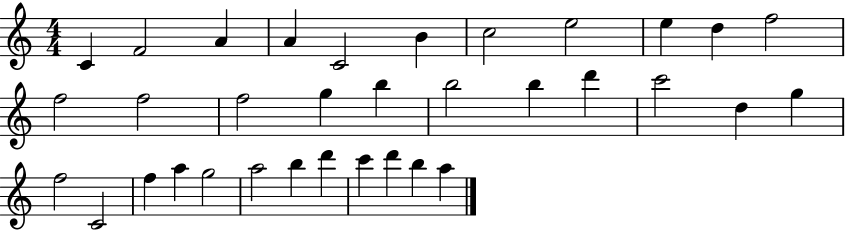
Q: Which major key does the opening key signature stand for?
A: C major